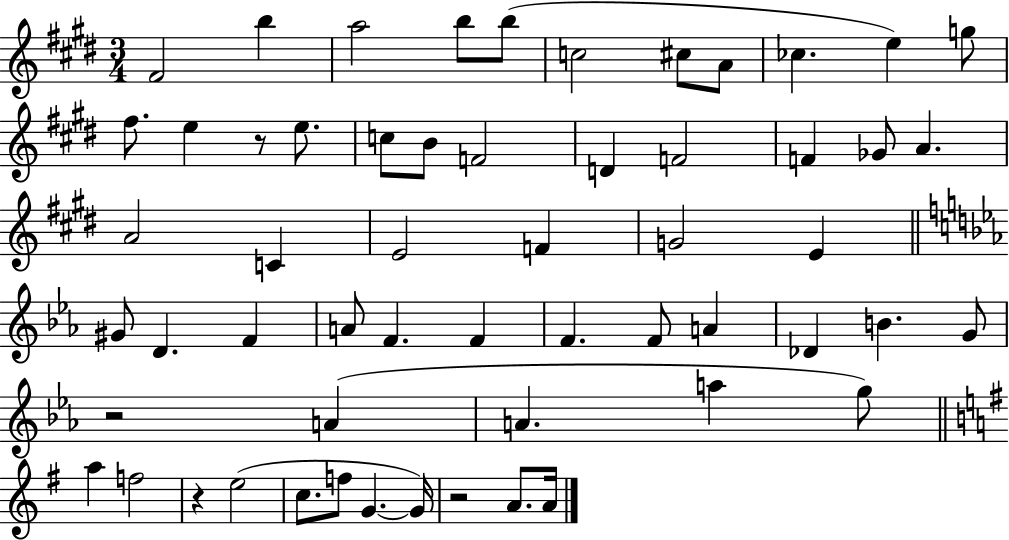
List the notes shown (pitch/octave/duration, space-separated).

F#4/h B5/q A5/h B5/e B5/e C5/h C#5/e A4/e Cb5/q. E5/q G5/e F#5/e. E5/q R/e E5/e. C5/e B4/e F4/h D4/q F4/h F4/q Gb4/e A4/q. A4/h C4/q E4/h F4/q G4/h E4/q G#4/e D4/q. F4/q A4/e F4/q. F4/q F4/q. F4/e A4/q Db4/q B4/q. G4/e R/h A4/q A4/q. A5/q G5/e A5/q F5/h R/q E5/h C5/e. F5/e G4/q. G4/s R/h A4/e. A4/s